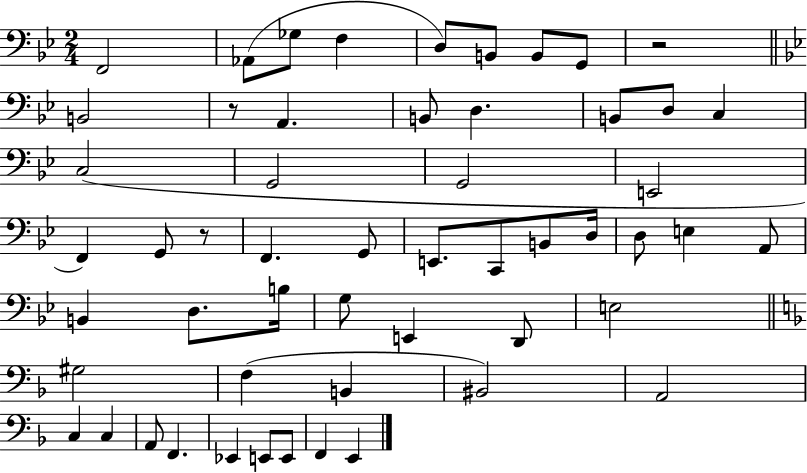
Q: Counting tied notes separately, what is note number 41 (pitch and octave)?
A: B#2